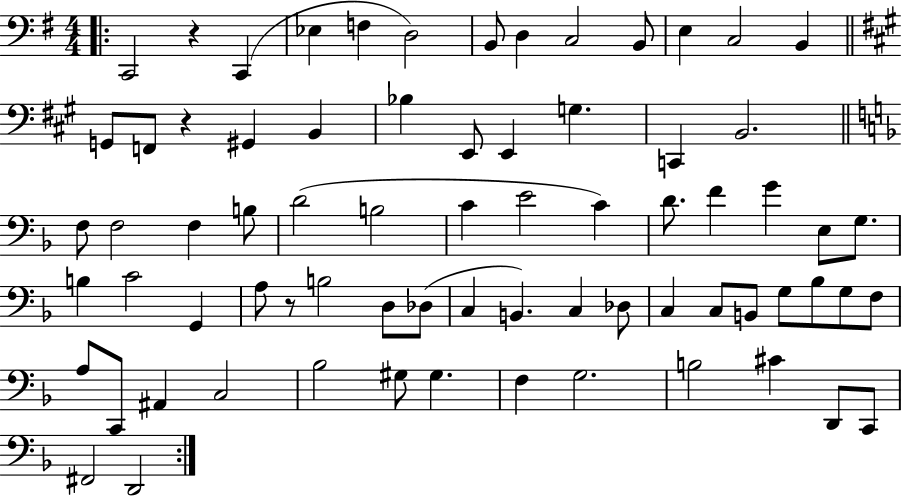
{
  \clef bass
  \numericTimeSignature
  \time 4/4
  \key g \major
  \repeat volta 2 { \bar ".|:" c,2 r4 c,4( | ees4 f4 d2) | b,8 d4 c2 b,8 | e4 c2 b,4 | \break \bar "||" \break \key a \major g,8 f,8 r4 gis,4 b,4 | bes4 e,8 e,4 g4. | c,4 b,2. | \bar "||" \break \key d \minor f8 f2 f4 b8 | d'2( b2 | c'4 e'2 c'4) | d'8. f'4 g'4 e8 g8. | \break b4 c'2 g,4 | a8 r8 b2 d8 des8( | c4 b,4.) c4 des8 | c4 c8 b,8 g8 bes8 g8 f8 | \break a8 c,8 ais,4 c2 | bes2 gis8 gis4. | f4 g2. | b2 cis'4 d,8 c,8 | \break fis,2 d,2 | }
}